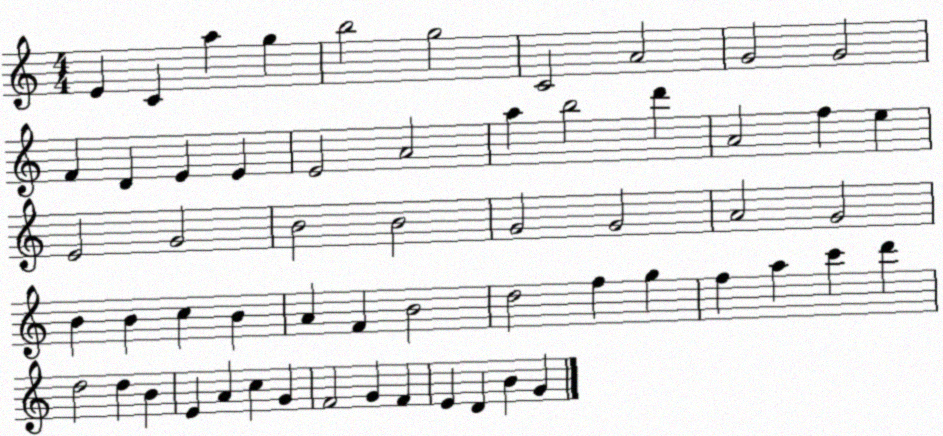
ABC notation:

X:1
T:
M:4/4
L:1/8
K:C
E2 C2 a2 g2 | b4 g4 | C4 A4 | G4 G4 |
F2 D2 E2 E2 | E4 A4 | a2 b4 d'2 | A4 f2 e2 |
E4 G4 | B4 B4 | G4 G4 | A4 G4 |
B2 B2 c2 B2 | A2 F2 B4 | d4 f2 g2 | f2 a2 c'2 d'2 |
d4 d2 B2 | E2 A2 c2 G2 | F4 G2 F2 | E2 D2 B2 G2 |]